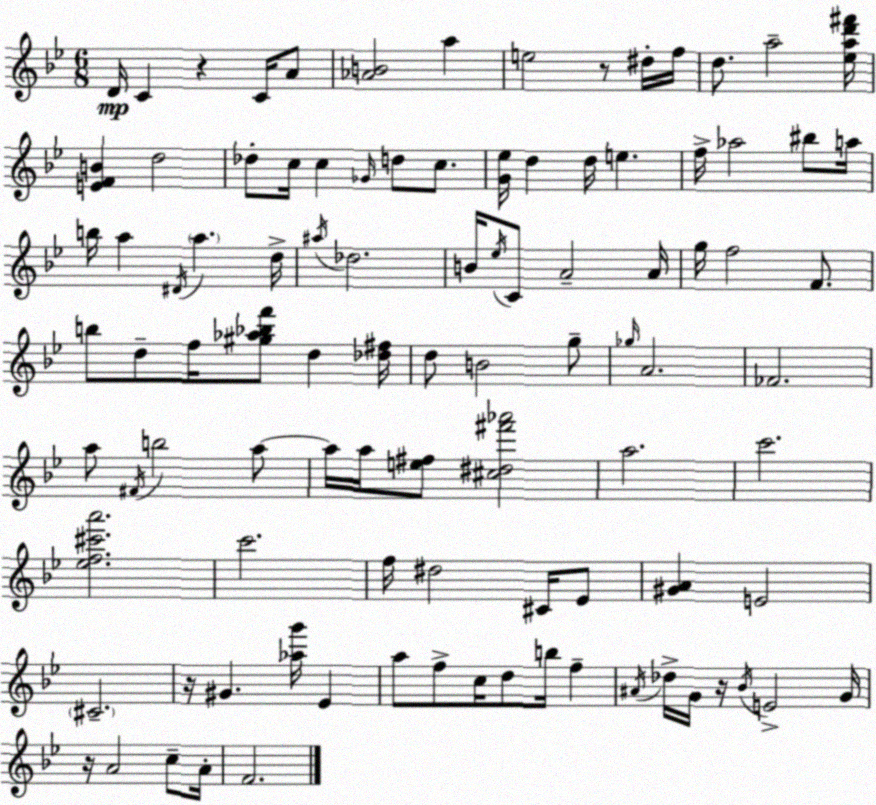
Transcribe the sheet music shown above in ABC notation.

X:1
T:
M:6/8
L:1/8
K:Bb
!mp!D/2 C2 z2 C/2 A | [_A=B]4 =a2 | =e4 z .^d/2 f/2 | d3/2 !tenuto!a4 [ead'^f']/2 |
[=EF=B]2 d4 | ._d c/2 c2 {_G/2} =d c3/2 | [Ge]/2 d2 d/2 =e3 | !accent!f/2 _a4 ^b =a/2 |
=b/2 a2 {/^D/2} a3 !accent!=d/2 | {/^a/2} _d6 | =B/2 {/e/2} C !tenuto!A4 A/2 | g/2 f4 F3/2 |
=b !tenuto!d f/2 [^g_a_bf'] d2 [_d^f]/2 | d =B4 !tenuto!g | {_g/2} A6 | _F6 |
a {/^F/2} =b4 a- | a/2 a/2 [=e^f] [^c^d^f'_a']4 | a6 | c'6 |
[ef^c'a']6 | c'6 | f/2 ^d4 ^C/2 E | [^GA]2 =E4 |
!tenuto!^C6 | z/2 ^G3 [_a=g']/2 E2 | a !accent!f c/2 d =b/2 !tenuto!f2 | {/^A/2} !accent!_d/2 G/2 z/2 {/B/2} !accent!=E4 G/2 |
z/2 A4 !tenuto!c .A/2 | F6 |]